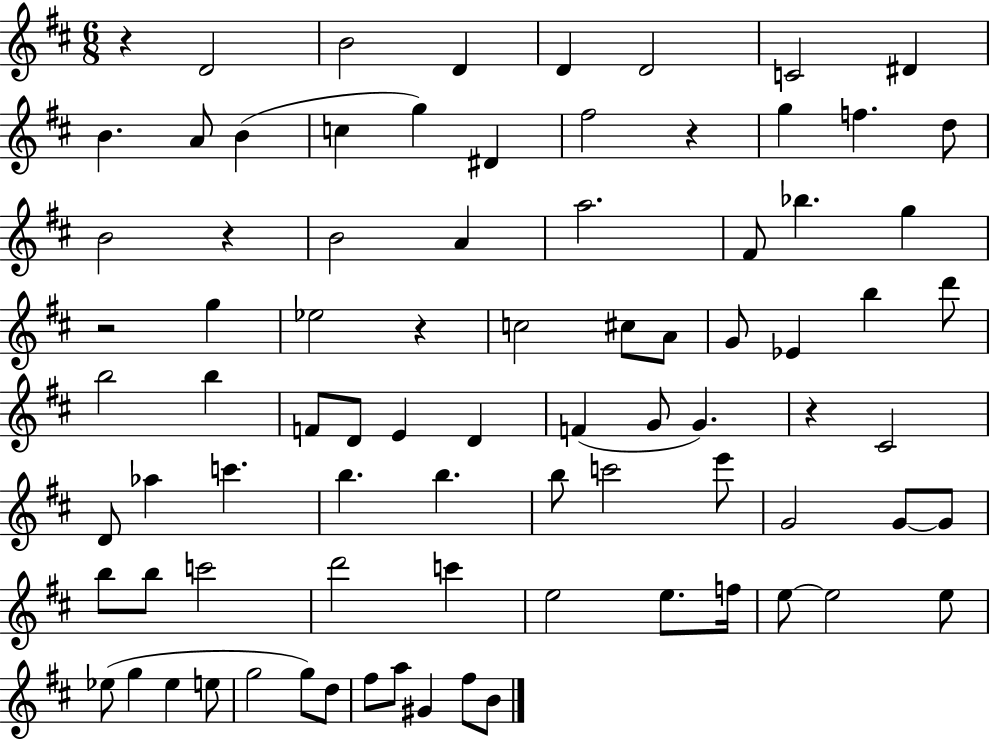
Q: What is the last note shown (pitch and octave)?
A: B4